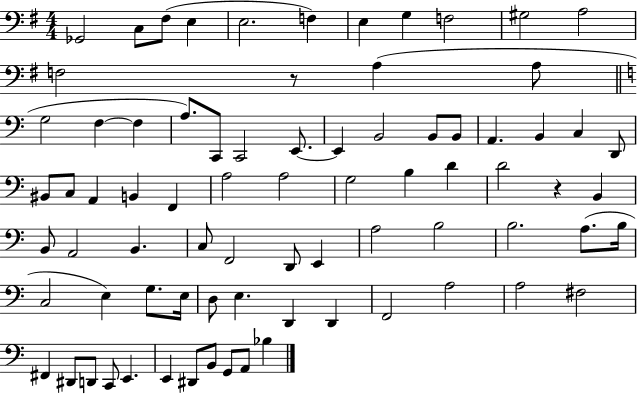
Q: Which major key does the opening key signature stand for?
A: G major